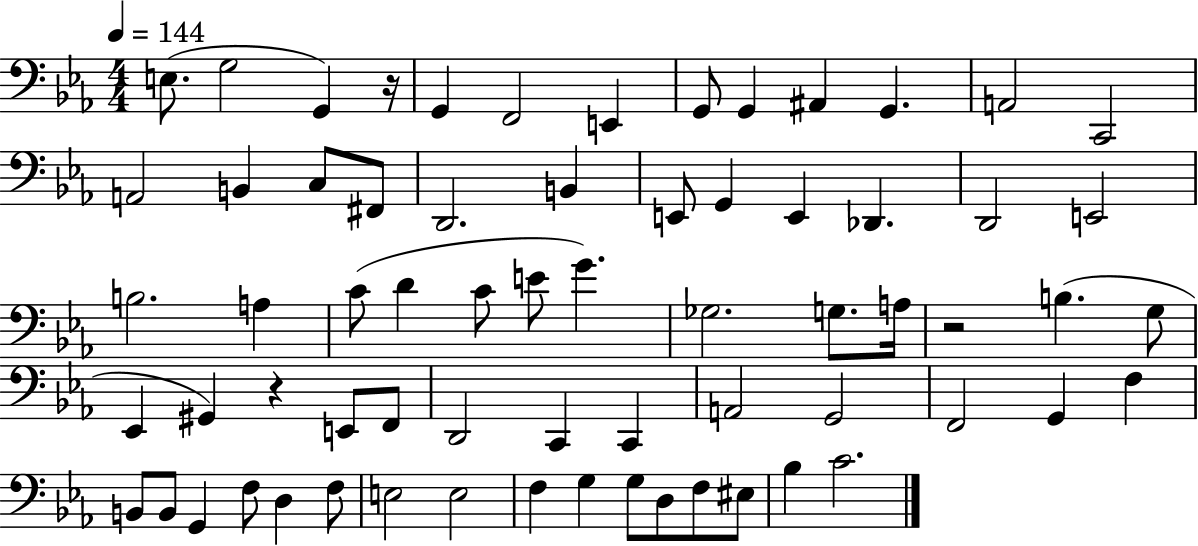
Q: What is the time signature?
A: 4/4